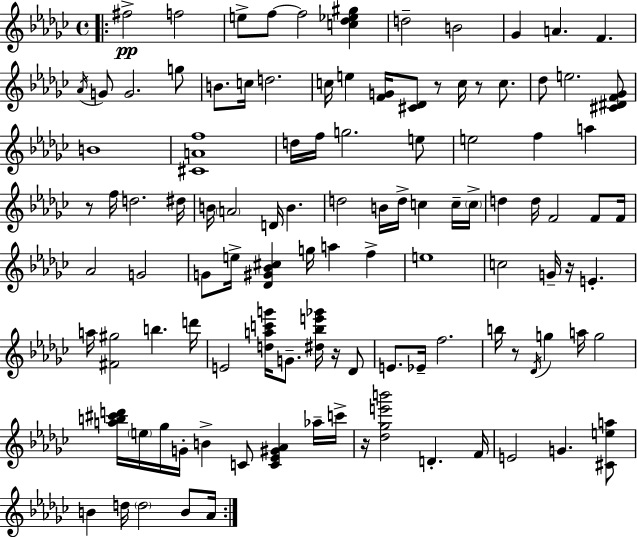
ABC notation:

X:1
T:
M:C
L:1/8
K:Ebm
|: !pp!!accent!^f4 =f4 | !accent!=e f- f4 [=cd_e^g]2 | !tenuto!=d4 =B4 | G2 =A3 F3 |
{/A/2} =G =G6 =g | =B3/2 =c/2 =d6 | =c/2 =e2 [F=G]/2 [^CD] z =c/2 z =c3/2 | d =e6 [^C^DFG] |
=B8 | [^C=Af]8 | =d/2 f/2 =g6 =e | =e4 f2 =a2 |
z f/2 =d6 ^d/2 | =B/2 =A4 =D/2 =B3 | =d4 =B/2 !accent!=d/2 =c2 !tenuto!=c/2 !accent!=c/2 | =d2 =d/2 F4 F F/2 |
A4 =G4 | =G !accent!=e/2 [D^GB^c]2 =g/2 =a2 !accent!f2 | =e8 | =c4 !tenuto!=G/2 z/2 .=E3 |
=a/2 [^F^g]4 =b3 =d'/2 | =E4 [=d=a=c'=g']/2 !tenuto!=G3/2 [^db=e'_g']/2 z/2 _D | =E3/2 !tenuto!_E/2 f6 | =b/2 z {/D/2} =g2 =a/2 =g4 |
[=a=b^c'=d']/2 =e/2 g/2 .=G/2 !accent!=B2 =C [=C_E^G_A]2 !tenuto!_a/2 !accent!=c'/2 | z/2 [dg=e'=b']4 .=D3 F/2 | =E4 =G3 [^C=e=a] | =B2 =d/2 =d4 =B A/2 :|